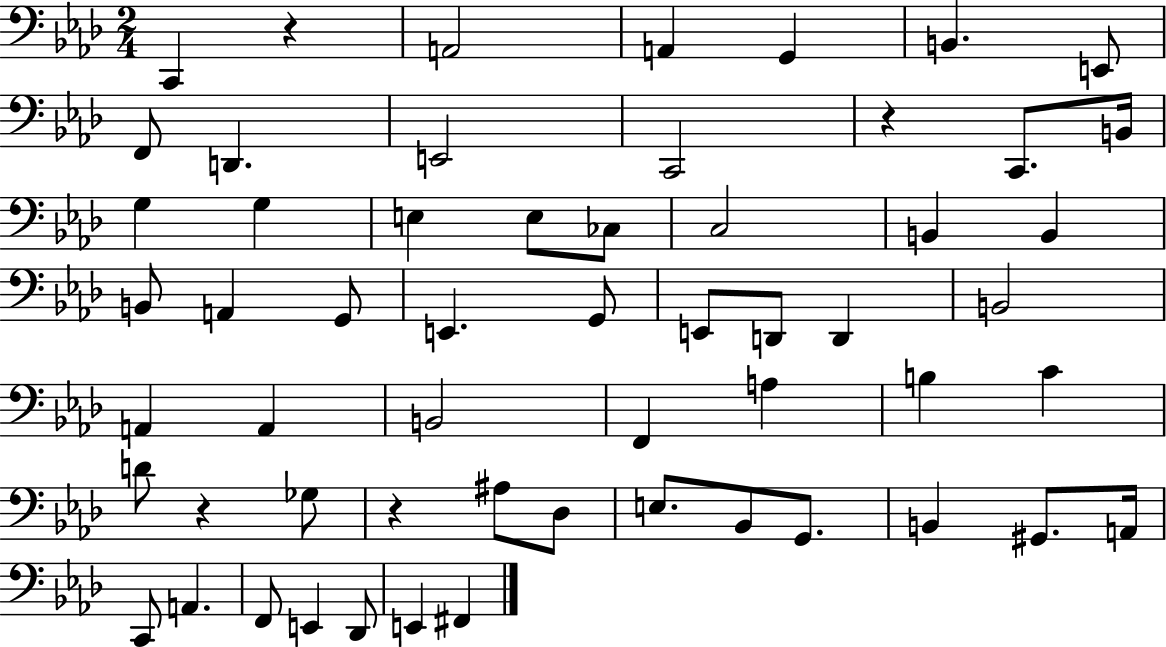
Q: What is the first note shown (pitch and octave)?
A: C2